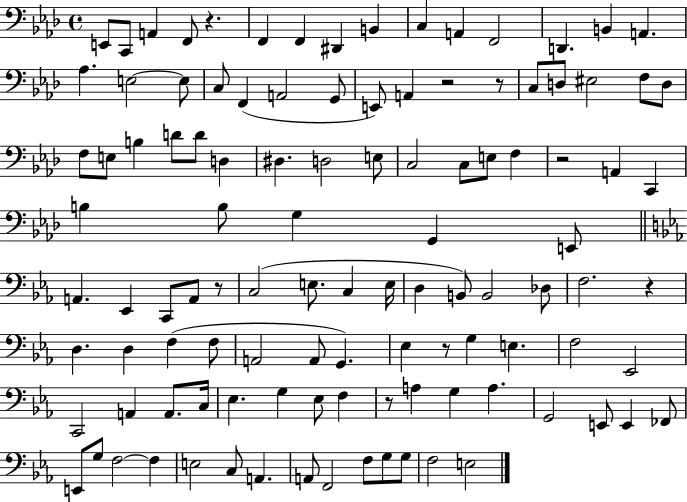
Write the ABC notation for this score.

X:1
T:
M:C
L:1/8
K:Ab clef=bass
=E,, C,, =A,,2 F,, z3 | F,,2 F,,2 ^D,,2 =B,,2 | C,2 =A,,2 F,,4 | =D,,3 =B,,2 =A,,3 |
A,3 =E,4- =E, | C, (F,,2 =A,,4 G,, | =E,,) =A,,2 z4 z | C, =D, ^E,4 F, =D, |
F, =E, =B,2 =D =D =D,2 | ^D,3 =D,4 =E, | C,4 C, =E, F,2 | z4 =A,,2 C,,2 |
=B,2 =B, G,2 G,,2 =E,, ||
K:Eb clef=bass
=A,,3 E,,2 C,, =A,, z | (C,4 =E,3/2 C,2 =E,/2 | D,2 =B,,) =B,,4 _D, | F,6 z2 |
D,3 D,2 (F,2 F, | =A,,4 =A,, G,,3) | E,2 z G,2 =E,3 | F,4 E,,4 |
C,,4 =A,,2 =A,,3/2 C,/2 | E,3 G,2 E, F,2 | z =A,2 G,2 =A,3 | G,,4 =E,, =E,,2 _F,, |
=E,, G, F,4- F,2 | =E,4 C, =A,,3 | =A,, F,,4 F, G, G, | F,4 =E,4 |]